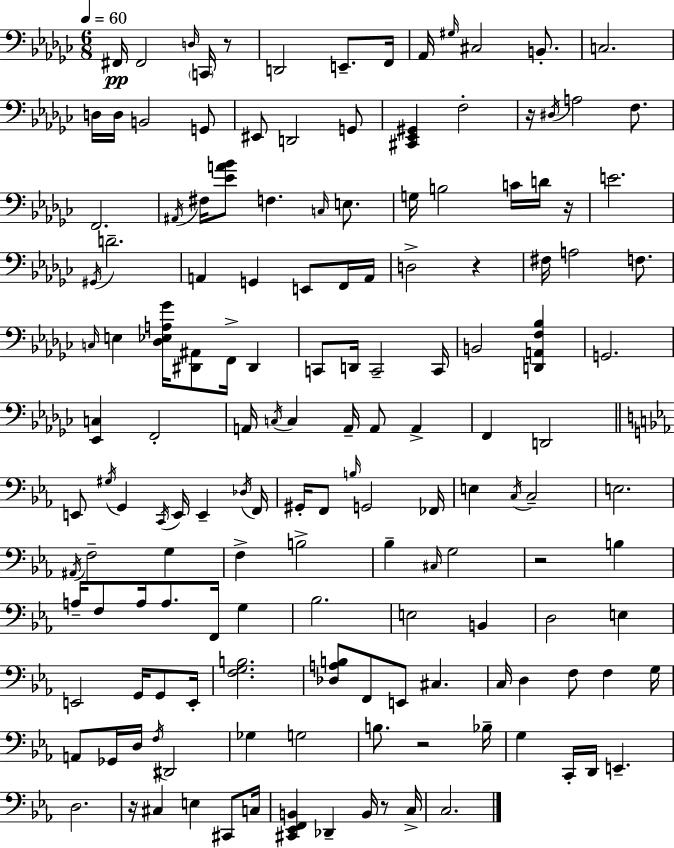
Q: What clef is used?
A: bass